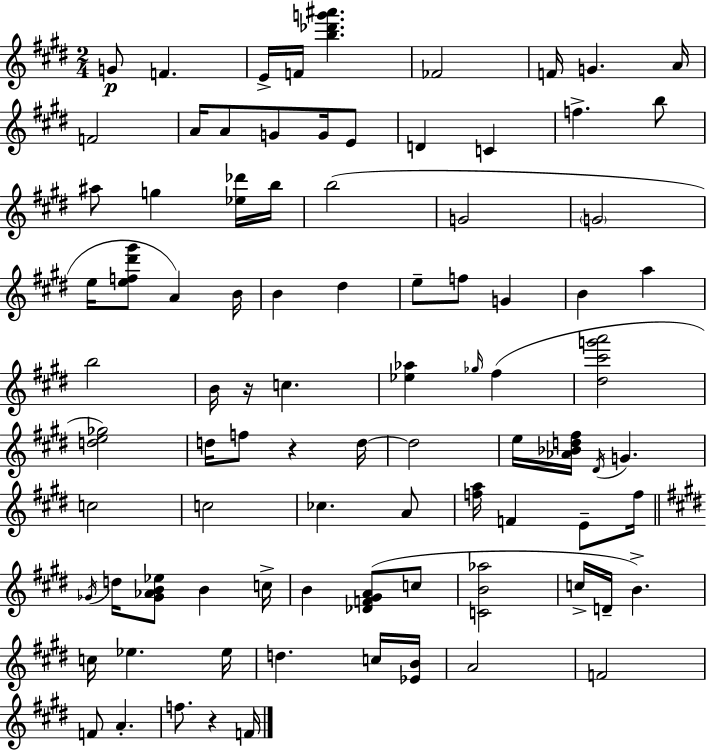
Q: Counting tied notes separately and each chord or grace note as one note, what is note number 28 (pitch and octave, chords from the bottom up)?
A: [E5,F5,D#6,G#6]